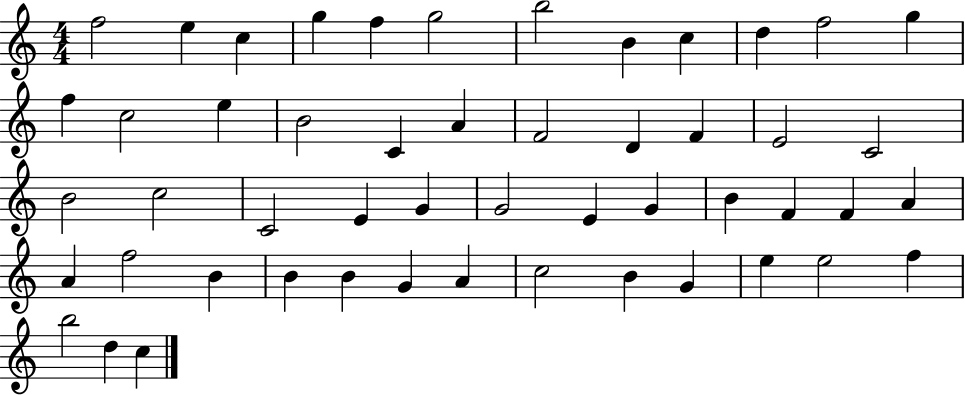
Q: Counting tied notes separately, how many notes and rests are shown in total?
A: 51